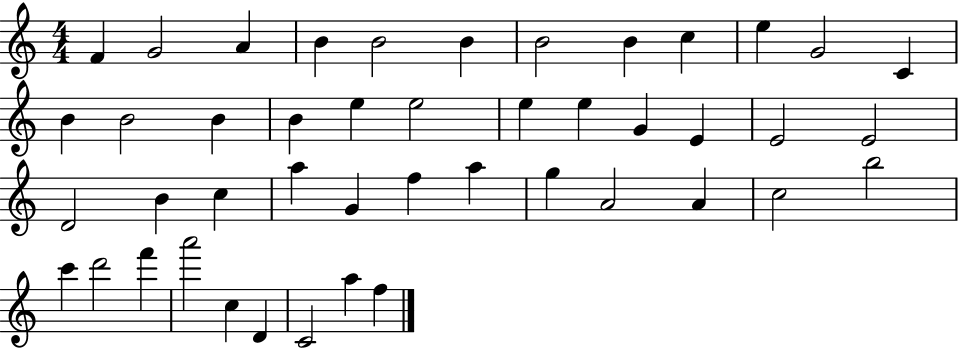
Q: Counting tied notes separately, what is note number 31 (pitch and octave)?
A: A5